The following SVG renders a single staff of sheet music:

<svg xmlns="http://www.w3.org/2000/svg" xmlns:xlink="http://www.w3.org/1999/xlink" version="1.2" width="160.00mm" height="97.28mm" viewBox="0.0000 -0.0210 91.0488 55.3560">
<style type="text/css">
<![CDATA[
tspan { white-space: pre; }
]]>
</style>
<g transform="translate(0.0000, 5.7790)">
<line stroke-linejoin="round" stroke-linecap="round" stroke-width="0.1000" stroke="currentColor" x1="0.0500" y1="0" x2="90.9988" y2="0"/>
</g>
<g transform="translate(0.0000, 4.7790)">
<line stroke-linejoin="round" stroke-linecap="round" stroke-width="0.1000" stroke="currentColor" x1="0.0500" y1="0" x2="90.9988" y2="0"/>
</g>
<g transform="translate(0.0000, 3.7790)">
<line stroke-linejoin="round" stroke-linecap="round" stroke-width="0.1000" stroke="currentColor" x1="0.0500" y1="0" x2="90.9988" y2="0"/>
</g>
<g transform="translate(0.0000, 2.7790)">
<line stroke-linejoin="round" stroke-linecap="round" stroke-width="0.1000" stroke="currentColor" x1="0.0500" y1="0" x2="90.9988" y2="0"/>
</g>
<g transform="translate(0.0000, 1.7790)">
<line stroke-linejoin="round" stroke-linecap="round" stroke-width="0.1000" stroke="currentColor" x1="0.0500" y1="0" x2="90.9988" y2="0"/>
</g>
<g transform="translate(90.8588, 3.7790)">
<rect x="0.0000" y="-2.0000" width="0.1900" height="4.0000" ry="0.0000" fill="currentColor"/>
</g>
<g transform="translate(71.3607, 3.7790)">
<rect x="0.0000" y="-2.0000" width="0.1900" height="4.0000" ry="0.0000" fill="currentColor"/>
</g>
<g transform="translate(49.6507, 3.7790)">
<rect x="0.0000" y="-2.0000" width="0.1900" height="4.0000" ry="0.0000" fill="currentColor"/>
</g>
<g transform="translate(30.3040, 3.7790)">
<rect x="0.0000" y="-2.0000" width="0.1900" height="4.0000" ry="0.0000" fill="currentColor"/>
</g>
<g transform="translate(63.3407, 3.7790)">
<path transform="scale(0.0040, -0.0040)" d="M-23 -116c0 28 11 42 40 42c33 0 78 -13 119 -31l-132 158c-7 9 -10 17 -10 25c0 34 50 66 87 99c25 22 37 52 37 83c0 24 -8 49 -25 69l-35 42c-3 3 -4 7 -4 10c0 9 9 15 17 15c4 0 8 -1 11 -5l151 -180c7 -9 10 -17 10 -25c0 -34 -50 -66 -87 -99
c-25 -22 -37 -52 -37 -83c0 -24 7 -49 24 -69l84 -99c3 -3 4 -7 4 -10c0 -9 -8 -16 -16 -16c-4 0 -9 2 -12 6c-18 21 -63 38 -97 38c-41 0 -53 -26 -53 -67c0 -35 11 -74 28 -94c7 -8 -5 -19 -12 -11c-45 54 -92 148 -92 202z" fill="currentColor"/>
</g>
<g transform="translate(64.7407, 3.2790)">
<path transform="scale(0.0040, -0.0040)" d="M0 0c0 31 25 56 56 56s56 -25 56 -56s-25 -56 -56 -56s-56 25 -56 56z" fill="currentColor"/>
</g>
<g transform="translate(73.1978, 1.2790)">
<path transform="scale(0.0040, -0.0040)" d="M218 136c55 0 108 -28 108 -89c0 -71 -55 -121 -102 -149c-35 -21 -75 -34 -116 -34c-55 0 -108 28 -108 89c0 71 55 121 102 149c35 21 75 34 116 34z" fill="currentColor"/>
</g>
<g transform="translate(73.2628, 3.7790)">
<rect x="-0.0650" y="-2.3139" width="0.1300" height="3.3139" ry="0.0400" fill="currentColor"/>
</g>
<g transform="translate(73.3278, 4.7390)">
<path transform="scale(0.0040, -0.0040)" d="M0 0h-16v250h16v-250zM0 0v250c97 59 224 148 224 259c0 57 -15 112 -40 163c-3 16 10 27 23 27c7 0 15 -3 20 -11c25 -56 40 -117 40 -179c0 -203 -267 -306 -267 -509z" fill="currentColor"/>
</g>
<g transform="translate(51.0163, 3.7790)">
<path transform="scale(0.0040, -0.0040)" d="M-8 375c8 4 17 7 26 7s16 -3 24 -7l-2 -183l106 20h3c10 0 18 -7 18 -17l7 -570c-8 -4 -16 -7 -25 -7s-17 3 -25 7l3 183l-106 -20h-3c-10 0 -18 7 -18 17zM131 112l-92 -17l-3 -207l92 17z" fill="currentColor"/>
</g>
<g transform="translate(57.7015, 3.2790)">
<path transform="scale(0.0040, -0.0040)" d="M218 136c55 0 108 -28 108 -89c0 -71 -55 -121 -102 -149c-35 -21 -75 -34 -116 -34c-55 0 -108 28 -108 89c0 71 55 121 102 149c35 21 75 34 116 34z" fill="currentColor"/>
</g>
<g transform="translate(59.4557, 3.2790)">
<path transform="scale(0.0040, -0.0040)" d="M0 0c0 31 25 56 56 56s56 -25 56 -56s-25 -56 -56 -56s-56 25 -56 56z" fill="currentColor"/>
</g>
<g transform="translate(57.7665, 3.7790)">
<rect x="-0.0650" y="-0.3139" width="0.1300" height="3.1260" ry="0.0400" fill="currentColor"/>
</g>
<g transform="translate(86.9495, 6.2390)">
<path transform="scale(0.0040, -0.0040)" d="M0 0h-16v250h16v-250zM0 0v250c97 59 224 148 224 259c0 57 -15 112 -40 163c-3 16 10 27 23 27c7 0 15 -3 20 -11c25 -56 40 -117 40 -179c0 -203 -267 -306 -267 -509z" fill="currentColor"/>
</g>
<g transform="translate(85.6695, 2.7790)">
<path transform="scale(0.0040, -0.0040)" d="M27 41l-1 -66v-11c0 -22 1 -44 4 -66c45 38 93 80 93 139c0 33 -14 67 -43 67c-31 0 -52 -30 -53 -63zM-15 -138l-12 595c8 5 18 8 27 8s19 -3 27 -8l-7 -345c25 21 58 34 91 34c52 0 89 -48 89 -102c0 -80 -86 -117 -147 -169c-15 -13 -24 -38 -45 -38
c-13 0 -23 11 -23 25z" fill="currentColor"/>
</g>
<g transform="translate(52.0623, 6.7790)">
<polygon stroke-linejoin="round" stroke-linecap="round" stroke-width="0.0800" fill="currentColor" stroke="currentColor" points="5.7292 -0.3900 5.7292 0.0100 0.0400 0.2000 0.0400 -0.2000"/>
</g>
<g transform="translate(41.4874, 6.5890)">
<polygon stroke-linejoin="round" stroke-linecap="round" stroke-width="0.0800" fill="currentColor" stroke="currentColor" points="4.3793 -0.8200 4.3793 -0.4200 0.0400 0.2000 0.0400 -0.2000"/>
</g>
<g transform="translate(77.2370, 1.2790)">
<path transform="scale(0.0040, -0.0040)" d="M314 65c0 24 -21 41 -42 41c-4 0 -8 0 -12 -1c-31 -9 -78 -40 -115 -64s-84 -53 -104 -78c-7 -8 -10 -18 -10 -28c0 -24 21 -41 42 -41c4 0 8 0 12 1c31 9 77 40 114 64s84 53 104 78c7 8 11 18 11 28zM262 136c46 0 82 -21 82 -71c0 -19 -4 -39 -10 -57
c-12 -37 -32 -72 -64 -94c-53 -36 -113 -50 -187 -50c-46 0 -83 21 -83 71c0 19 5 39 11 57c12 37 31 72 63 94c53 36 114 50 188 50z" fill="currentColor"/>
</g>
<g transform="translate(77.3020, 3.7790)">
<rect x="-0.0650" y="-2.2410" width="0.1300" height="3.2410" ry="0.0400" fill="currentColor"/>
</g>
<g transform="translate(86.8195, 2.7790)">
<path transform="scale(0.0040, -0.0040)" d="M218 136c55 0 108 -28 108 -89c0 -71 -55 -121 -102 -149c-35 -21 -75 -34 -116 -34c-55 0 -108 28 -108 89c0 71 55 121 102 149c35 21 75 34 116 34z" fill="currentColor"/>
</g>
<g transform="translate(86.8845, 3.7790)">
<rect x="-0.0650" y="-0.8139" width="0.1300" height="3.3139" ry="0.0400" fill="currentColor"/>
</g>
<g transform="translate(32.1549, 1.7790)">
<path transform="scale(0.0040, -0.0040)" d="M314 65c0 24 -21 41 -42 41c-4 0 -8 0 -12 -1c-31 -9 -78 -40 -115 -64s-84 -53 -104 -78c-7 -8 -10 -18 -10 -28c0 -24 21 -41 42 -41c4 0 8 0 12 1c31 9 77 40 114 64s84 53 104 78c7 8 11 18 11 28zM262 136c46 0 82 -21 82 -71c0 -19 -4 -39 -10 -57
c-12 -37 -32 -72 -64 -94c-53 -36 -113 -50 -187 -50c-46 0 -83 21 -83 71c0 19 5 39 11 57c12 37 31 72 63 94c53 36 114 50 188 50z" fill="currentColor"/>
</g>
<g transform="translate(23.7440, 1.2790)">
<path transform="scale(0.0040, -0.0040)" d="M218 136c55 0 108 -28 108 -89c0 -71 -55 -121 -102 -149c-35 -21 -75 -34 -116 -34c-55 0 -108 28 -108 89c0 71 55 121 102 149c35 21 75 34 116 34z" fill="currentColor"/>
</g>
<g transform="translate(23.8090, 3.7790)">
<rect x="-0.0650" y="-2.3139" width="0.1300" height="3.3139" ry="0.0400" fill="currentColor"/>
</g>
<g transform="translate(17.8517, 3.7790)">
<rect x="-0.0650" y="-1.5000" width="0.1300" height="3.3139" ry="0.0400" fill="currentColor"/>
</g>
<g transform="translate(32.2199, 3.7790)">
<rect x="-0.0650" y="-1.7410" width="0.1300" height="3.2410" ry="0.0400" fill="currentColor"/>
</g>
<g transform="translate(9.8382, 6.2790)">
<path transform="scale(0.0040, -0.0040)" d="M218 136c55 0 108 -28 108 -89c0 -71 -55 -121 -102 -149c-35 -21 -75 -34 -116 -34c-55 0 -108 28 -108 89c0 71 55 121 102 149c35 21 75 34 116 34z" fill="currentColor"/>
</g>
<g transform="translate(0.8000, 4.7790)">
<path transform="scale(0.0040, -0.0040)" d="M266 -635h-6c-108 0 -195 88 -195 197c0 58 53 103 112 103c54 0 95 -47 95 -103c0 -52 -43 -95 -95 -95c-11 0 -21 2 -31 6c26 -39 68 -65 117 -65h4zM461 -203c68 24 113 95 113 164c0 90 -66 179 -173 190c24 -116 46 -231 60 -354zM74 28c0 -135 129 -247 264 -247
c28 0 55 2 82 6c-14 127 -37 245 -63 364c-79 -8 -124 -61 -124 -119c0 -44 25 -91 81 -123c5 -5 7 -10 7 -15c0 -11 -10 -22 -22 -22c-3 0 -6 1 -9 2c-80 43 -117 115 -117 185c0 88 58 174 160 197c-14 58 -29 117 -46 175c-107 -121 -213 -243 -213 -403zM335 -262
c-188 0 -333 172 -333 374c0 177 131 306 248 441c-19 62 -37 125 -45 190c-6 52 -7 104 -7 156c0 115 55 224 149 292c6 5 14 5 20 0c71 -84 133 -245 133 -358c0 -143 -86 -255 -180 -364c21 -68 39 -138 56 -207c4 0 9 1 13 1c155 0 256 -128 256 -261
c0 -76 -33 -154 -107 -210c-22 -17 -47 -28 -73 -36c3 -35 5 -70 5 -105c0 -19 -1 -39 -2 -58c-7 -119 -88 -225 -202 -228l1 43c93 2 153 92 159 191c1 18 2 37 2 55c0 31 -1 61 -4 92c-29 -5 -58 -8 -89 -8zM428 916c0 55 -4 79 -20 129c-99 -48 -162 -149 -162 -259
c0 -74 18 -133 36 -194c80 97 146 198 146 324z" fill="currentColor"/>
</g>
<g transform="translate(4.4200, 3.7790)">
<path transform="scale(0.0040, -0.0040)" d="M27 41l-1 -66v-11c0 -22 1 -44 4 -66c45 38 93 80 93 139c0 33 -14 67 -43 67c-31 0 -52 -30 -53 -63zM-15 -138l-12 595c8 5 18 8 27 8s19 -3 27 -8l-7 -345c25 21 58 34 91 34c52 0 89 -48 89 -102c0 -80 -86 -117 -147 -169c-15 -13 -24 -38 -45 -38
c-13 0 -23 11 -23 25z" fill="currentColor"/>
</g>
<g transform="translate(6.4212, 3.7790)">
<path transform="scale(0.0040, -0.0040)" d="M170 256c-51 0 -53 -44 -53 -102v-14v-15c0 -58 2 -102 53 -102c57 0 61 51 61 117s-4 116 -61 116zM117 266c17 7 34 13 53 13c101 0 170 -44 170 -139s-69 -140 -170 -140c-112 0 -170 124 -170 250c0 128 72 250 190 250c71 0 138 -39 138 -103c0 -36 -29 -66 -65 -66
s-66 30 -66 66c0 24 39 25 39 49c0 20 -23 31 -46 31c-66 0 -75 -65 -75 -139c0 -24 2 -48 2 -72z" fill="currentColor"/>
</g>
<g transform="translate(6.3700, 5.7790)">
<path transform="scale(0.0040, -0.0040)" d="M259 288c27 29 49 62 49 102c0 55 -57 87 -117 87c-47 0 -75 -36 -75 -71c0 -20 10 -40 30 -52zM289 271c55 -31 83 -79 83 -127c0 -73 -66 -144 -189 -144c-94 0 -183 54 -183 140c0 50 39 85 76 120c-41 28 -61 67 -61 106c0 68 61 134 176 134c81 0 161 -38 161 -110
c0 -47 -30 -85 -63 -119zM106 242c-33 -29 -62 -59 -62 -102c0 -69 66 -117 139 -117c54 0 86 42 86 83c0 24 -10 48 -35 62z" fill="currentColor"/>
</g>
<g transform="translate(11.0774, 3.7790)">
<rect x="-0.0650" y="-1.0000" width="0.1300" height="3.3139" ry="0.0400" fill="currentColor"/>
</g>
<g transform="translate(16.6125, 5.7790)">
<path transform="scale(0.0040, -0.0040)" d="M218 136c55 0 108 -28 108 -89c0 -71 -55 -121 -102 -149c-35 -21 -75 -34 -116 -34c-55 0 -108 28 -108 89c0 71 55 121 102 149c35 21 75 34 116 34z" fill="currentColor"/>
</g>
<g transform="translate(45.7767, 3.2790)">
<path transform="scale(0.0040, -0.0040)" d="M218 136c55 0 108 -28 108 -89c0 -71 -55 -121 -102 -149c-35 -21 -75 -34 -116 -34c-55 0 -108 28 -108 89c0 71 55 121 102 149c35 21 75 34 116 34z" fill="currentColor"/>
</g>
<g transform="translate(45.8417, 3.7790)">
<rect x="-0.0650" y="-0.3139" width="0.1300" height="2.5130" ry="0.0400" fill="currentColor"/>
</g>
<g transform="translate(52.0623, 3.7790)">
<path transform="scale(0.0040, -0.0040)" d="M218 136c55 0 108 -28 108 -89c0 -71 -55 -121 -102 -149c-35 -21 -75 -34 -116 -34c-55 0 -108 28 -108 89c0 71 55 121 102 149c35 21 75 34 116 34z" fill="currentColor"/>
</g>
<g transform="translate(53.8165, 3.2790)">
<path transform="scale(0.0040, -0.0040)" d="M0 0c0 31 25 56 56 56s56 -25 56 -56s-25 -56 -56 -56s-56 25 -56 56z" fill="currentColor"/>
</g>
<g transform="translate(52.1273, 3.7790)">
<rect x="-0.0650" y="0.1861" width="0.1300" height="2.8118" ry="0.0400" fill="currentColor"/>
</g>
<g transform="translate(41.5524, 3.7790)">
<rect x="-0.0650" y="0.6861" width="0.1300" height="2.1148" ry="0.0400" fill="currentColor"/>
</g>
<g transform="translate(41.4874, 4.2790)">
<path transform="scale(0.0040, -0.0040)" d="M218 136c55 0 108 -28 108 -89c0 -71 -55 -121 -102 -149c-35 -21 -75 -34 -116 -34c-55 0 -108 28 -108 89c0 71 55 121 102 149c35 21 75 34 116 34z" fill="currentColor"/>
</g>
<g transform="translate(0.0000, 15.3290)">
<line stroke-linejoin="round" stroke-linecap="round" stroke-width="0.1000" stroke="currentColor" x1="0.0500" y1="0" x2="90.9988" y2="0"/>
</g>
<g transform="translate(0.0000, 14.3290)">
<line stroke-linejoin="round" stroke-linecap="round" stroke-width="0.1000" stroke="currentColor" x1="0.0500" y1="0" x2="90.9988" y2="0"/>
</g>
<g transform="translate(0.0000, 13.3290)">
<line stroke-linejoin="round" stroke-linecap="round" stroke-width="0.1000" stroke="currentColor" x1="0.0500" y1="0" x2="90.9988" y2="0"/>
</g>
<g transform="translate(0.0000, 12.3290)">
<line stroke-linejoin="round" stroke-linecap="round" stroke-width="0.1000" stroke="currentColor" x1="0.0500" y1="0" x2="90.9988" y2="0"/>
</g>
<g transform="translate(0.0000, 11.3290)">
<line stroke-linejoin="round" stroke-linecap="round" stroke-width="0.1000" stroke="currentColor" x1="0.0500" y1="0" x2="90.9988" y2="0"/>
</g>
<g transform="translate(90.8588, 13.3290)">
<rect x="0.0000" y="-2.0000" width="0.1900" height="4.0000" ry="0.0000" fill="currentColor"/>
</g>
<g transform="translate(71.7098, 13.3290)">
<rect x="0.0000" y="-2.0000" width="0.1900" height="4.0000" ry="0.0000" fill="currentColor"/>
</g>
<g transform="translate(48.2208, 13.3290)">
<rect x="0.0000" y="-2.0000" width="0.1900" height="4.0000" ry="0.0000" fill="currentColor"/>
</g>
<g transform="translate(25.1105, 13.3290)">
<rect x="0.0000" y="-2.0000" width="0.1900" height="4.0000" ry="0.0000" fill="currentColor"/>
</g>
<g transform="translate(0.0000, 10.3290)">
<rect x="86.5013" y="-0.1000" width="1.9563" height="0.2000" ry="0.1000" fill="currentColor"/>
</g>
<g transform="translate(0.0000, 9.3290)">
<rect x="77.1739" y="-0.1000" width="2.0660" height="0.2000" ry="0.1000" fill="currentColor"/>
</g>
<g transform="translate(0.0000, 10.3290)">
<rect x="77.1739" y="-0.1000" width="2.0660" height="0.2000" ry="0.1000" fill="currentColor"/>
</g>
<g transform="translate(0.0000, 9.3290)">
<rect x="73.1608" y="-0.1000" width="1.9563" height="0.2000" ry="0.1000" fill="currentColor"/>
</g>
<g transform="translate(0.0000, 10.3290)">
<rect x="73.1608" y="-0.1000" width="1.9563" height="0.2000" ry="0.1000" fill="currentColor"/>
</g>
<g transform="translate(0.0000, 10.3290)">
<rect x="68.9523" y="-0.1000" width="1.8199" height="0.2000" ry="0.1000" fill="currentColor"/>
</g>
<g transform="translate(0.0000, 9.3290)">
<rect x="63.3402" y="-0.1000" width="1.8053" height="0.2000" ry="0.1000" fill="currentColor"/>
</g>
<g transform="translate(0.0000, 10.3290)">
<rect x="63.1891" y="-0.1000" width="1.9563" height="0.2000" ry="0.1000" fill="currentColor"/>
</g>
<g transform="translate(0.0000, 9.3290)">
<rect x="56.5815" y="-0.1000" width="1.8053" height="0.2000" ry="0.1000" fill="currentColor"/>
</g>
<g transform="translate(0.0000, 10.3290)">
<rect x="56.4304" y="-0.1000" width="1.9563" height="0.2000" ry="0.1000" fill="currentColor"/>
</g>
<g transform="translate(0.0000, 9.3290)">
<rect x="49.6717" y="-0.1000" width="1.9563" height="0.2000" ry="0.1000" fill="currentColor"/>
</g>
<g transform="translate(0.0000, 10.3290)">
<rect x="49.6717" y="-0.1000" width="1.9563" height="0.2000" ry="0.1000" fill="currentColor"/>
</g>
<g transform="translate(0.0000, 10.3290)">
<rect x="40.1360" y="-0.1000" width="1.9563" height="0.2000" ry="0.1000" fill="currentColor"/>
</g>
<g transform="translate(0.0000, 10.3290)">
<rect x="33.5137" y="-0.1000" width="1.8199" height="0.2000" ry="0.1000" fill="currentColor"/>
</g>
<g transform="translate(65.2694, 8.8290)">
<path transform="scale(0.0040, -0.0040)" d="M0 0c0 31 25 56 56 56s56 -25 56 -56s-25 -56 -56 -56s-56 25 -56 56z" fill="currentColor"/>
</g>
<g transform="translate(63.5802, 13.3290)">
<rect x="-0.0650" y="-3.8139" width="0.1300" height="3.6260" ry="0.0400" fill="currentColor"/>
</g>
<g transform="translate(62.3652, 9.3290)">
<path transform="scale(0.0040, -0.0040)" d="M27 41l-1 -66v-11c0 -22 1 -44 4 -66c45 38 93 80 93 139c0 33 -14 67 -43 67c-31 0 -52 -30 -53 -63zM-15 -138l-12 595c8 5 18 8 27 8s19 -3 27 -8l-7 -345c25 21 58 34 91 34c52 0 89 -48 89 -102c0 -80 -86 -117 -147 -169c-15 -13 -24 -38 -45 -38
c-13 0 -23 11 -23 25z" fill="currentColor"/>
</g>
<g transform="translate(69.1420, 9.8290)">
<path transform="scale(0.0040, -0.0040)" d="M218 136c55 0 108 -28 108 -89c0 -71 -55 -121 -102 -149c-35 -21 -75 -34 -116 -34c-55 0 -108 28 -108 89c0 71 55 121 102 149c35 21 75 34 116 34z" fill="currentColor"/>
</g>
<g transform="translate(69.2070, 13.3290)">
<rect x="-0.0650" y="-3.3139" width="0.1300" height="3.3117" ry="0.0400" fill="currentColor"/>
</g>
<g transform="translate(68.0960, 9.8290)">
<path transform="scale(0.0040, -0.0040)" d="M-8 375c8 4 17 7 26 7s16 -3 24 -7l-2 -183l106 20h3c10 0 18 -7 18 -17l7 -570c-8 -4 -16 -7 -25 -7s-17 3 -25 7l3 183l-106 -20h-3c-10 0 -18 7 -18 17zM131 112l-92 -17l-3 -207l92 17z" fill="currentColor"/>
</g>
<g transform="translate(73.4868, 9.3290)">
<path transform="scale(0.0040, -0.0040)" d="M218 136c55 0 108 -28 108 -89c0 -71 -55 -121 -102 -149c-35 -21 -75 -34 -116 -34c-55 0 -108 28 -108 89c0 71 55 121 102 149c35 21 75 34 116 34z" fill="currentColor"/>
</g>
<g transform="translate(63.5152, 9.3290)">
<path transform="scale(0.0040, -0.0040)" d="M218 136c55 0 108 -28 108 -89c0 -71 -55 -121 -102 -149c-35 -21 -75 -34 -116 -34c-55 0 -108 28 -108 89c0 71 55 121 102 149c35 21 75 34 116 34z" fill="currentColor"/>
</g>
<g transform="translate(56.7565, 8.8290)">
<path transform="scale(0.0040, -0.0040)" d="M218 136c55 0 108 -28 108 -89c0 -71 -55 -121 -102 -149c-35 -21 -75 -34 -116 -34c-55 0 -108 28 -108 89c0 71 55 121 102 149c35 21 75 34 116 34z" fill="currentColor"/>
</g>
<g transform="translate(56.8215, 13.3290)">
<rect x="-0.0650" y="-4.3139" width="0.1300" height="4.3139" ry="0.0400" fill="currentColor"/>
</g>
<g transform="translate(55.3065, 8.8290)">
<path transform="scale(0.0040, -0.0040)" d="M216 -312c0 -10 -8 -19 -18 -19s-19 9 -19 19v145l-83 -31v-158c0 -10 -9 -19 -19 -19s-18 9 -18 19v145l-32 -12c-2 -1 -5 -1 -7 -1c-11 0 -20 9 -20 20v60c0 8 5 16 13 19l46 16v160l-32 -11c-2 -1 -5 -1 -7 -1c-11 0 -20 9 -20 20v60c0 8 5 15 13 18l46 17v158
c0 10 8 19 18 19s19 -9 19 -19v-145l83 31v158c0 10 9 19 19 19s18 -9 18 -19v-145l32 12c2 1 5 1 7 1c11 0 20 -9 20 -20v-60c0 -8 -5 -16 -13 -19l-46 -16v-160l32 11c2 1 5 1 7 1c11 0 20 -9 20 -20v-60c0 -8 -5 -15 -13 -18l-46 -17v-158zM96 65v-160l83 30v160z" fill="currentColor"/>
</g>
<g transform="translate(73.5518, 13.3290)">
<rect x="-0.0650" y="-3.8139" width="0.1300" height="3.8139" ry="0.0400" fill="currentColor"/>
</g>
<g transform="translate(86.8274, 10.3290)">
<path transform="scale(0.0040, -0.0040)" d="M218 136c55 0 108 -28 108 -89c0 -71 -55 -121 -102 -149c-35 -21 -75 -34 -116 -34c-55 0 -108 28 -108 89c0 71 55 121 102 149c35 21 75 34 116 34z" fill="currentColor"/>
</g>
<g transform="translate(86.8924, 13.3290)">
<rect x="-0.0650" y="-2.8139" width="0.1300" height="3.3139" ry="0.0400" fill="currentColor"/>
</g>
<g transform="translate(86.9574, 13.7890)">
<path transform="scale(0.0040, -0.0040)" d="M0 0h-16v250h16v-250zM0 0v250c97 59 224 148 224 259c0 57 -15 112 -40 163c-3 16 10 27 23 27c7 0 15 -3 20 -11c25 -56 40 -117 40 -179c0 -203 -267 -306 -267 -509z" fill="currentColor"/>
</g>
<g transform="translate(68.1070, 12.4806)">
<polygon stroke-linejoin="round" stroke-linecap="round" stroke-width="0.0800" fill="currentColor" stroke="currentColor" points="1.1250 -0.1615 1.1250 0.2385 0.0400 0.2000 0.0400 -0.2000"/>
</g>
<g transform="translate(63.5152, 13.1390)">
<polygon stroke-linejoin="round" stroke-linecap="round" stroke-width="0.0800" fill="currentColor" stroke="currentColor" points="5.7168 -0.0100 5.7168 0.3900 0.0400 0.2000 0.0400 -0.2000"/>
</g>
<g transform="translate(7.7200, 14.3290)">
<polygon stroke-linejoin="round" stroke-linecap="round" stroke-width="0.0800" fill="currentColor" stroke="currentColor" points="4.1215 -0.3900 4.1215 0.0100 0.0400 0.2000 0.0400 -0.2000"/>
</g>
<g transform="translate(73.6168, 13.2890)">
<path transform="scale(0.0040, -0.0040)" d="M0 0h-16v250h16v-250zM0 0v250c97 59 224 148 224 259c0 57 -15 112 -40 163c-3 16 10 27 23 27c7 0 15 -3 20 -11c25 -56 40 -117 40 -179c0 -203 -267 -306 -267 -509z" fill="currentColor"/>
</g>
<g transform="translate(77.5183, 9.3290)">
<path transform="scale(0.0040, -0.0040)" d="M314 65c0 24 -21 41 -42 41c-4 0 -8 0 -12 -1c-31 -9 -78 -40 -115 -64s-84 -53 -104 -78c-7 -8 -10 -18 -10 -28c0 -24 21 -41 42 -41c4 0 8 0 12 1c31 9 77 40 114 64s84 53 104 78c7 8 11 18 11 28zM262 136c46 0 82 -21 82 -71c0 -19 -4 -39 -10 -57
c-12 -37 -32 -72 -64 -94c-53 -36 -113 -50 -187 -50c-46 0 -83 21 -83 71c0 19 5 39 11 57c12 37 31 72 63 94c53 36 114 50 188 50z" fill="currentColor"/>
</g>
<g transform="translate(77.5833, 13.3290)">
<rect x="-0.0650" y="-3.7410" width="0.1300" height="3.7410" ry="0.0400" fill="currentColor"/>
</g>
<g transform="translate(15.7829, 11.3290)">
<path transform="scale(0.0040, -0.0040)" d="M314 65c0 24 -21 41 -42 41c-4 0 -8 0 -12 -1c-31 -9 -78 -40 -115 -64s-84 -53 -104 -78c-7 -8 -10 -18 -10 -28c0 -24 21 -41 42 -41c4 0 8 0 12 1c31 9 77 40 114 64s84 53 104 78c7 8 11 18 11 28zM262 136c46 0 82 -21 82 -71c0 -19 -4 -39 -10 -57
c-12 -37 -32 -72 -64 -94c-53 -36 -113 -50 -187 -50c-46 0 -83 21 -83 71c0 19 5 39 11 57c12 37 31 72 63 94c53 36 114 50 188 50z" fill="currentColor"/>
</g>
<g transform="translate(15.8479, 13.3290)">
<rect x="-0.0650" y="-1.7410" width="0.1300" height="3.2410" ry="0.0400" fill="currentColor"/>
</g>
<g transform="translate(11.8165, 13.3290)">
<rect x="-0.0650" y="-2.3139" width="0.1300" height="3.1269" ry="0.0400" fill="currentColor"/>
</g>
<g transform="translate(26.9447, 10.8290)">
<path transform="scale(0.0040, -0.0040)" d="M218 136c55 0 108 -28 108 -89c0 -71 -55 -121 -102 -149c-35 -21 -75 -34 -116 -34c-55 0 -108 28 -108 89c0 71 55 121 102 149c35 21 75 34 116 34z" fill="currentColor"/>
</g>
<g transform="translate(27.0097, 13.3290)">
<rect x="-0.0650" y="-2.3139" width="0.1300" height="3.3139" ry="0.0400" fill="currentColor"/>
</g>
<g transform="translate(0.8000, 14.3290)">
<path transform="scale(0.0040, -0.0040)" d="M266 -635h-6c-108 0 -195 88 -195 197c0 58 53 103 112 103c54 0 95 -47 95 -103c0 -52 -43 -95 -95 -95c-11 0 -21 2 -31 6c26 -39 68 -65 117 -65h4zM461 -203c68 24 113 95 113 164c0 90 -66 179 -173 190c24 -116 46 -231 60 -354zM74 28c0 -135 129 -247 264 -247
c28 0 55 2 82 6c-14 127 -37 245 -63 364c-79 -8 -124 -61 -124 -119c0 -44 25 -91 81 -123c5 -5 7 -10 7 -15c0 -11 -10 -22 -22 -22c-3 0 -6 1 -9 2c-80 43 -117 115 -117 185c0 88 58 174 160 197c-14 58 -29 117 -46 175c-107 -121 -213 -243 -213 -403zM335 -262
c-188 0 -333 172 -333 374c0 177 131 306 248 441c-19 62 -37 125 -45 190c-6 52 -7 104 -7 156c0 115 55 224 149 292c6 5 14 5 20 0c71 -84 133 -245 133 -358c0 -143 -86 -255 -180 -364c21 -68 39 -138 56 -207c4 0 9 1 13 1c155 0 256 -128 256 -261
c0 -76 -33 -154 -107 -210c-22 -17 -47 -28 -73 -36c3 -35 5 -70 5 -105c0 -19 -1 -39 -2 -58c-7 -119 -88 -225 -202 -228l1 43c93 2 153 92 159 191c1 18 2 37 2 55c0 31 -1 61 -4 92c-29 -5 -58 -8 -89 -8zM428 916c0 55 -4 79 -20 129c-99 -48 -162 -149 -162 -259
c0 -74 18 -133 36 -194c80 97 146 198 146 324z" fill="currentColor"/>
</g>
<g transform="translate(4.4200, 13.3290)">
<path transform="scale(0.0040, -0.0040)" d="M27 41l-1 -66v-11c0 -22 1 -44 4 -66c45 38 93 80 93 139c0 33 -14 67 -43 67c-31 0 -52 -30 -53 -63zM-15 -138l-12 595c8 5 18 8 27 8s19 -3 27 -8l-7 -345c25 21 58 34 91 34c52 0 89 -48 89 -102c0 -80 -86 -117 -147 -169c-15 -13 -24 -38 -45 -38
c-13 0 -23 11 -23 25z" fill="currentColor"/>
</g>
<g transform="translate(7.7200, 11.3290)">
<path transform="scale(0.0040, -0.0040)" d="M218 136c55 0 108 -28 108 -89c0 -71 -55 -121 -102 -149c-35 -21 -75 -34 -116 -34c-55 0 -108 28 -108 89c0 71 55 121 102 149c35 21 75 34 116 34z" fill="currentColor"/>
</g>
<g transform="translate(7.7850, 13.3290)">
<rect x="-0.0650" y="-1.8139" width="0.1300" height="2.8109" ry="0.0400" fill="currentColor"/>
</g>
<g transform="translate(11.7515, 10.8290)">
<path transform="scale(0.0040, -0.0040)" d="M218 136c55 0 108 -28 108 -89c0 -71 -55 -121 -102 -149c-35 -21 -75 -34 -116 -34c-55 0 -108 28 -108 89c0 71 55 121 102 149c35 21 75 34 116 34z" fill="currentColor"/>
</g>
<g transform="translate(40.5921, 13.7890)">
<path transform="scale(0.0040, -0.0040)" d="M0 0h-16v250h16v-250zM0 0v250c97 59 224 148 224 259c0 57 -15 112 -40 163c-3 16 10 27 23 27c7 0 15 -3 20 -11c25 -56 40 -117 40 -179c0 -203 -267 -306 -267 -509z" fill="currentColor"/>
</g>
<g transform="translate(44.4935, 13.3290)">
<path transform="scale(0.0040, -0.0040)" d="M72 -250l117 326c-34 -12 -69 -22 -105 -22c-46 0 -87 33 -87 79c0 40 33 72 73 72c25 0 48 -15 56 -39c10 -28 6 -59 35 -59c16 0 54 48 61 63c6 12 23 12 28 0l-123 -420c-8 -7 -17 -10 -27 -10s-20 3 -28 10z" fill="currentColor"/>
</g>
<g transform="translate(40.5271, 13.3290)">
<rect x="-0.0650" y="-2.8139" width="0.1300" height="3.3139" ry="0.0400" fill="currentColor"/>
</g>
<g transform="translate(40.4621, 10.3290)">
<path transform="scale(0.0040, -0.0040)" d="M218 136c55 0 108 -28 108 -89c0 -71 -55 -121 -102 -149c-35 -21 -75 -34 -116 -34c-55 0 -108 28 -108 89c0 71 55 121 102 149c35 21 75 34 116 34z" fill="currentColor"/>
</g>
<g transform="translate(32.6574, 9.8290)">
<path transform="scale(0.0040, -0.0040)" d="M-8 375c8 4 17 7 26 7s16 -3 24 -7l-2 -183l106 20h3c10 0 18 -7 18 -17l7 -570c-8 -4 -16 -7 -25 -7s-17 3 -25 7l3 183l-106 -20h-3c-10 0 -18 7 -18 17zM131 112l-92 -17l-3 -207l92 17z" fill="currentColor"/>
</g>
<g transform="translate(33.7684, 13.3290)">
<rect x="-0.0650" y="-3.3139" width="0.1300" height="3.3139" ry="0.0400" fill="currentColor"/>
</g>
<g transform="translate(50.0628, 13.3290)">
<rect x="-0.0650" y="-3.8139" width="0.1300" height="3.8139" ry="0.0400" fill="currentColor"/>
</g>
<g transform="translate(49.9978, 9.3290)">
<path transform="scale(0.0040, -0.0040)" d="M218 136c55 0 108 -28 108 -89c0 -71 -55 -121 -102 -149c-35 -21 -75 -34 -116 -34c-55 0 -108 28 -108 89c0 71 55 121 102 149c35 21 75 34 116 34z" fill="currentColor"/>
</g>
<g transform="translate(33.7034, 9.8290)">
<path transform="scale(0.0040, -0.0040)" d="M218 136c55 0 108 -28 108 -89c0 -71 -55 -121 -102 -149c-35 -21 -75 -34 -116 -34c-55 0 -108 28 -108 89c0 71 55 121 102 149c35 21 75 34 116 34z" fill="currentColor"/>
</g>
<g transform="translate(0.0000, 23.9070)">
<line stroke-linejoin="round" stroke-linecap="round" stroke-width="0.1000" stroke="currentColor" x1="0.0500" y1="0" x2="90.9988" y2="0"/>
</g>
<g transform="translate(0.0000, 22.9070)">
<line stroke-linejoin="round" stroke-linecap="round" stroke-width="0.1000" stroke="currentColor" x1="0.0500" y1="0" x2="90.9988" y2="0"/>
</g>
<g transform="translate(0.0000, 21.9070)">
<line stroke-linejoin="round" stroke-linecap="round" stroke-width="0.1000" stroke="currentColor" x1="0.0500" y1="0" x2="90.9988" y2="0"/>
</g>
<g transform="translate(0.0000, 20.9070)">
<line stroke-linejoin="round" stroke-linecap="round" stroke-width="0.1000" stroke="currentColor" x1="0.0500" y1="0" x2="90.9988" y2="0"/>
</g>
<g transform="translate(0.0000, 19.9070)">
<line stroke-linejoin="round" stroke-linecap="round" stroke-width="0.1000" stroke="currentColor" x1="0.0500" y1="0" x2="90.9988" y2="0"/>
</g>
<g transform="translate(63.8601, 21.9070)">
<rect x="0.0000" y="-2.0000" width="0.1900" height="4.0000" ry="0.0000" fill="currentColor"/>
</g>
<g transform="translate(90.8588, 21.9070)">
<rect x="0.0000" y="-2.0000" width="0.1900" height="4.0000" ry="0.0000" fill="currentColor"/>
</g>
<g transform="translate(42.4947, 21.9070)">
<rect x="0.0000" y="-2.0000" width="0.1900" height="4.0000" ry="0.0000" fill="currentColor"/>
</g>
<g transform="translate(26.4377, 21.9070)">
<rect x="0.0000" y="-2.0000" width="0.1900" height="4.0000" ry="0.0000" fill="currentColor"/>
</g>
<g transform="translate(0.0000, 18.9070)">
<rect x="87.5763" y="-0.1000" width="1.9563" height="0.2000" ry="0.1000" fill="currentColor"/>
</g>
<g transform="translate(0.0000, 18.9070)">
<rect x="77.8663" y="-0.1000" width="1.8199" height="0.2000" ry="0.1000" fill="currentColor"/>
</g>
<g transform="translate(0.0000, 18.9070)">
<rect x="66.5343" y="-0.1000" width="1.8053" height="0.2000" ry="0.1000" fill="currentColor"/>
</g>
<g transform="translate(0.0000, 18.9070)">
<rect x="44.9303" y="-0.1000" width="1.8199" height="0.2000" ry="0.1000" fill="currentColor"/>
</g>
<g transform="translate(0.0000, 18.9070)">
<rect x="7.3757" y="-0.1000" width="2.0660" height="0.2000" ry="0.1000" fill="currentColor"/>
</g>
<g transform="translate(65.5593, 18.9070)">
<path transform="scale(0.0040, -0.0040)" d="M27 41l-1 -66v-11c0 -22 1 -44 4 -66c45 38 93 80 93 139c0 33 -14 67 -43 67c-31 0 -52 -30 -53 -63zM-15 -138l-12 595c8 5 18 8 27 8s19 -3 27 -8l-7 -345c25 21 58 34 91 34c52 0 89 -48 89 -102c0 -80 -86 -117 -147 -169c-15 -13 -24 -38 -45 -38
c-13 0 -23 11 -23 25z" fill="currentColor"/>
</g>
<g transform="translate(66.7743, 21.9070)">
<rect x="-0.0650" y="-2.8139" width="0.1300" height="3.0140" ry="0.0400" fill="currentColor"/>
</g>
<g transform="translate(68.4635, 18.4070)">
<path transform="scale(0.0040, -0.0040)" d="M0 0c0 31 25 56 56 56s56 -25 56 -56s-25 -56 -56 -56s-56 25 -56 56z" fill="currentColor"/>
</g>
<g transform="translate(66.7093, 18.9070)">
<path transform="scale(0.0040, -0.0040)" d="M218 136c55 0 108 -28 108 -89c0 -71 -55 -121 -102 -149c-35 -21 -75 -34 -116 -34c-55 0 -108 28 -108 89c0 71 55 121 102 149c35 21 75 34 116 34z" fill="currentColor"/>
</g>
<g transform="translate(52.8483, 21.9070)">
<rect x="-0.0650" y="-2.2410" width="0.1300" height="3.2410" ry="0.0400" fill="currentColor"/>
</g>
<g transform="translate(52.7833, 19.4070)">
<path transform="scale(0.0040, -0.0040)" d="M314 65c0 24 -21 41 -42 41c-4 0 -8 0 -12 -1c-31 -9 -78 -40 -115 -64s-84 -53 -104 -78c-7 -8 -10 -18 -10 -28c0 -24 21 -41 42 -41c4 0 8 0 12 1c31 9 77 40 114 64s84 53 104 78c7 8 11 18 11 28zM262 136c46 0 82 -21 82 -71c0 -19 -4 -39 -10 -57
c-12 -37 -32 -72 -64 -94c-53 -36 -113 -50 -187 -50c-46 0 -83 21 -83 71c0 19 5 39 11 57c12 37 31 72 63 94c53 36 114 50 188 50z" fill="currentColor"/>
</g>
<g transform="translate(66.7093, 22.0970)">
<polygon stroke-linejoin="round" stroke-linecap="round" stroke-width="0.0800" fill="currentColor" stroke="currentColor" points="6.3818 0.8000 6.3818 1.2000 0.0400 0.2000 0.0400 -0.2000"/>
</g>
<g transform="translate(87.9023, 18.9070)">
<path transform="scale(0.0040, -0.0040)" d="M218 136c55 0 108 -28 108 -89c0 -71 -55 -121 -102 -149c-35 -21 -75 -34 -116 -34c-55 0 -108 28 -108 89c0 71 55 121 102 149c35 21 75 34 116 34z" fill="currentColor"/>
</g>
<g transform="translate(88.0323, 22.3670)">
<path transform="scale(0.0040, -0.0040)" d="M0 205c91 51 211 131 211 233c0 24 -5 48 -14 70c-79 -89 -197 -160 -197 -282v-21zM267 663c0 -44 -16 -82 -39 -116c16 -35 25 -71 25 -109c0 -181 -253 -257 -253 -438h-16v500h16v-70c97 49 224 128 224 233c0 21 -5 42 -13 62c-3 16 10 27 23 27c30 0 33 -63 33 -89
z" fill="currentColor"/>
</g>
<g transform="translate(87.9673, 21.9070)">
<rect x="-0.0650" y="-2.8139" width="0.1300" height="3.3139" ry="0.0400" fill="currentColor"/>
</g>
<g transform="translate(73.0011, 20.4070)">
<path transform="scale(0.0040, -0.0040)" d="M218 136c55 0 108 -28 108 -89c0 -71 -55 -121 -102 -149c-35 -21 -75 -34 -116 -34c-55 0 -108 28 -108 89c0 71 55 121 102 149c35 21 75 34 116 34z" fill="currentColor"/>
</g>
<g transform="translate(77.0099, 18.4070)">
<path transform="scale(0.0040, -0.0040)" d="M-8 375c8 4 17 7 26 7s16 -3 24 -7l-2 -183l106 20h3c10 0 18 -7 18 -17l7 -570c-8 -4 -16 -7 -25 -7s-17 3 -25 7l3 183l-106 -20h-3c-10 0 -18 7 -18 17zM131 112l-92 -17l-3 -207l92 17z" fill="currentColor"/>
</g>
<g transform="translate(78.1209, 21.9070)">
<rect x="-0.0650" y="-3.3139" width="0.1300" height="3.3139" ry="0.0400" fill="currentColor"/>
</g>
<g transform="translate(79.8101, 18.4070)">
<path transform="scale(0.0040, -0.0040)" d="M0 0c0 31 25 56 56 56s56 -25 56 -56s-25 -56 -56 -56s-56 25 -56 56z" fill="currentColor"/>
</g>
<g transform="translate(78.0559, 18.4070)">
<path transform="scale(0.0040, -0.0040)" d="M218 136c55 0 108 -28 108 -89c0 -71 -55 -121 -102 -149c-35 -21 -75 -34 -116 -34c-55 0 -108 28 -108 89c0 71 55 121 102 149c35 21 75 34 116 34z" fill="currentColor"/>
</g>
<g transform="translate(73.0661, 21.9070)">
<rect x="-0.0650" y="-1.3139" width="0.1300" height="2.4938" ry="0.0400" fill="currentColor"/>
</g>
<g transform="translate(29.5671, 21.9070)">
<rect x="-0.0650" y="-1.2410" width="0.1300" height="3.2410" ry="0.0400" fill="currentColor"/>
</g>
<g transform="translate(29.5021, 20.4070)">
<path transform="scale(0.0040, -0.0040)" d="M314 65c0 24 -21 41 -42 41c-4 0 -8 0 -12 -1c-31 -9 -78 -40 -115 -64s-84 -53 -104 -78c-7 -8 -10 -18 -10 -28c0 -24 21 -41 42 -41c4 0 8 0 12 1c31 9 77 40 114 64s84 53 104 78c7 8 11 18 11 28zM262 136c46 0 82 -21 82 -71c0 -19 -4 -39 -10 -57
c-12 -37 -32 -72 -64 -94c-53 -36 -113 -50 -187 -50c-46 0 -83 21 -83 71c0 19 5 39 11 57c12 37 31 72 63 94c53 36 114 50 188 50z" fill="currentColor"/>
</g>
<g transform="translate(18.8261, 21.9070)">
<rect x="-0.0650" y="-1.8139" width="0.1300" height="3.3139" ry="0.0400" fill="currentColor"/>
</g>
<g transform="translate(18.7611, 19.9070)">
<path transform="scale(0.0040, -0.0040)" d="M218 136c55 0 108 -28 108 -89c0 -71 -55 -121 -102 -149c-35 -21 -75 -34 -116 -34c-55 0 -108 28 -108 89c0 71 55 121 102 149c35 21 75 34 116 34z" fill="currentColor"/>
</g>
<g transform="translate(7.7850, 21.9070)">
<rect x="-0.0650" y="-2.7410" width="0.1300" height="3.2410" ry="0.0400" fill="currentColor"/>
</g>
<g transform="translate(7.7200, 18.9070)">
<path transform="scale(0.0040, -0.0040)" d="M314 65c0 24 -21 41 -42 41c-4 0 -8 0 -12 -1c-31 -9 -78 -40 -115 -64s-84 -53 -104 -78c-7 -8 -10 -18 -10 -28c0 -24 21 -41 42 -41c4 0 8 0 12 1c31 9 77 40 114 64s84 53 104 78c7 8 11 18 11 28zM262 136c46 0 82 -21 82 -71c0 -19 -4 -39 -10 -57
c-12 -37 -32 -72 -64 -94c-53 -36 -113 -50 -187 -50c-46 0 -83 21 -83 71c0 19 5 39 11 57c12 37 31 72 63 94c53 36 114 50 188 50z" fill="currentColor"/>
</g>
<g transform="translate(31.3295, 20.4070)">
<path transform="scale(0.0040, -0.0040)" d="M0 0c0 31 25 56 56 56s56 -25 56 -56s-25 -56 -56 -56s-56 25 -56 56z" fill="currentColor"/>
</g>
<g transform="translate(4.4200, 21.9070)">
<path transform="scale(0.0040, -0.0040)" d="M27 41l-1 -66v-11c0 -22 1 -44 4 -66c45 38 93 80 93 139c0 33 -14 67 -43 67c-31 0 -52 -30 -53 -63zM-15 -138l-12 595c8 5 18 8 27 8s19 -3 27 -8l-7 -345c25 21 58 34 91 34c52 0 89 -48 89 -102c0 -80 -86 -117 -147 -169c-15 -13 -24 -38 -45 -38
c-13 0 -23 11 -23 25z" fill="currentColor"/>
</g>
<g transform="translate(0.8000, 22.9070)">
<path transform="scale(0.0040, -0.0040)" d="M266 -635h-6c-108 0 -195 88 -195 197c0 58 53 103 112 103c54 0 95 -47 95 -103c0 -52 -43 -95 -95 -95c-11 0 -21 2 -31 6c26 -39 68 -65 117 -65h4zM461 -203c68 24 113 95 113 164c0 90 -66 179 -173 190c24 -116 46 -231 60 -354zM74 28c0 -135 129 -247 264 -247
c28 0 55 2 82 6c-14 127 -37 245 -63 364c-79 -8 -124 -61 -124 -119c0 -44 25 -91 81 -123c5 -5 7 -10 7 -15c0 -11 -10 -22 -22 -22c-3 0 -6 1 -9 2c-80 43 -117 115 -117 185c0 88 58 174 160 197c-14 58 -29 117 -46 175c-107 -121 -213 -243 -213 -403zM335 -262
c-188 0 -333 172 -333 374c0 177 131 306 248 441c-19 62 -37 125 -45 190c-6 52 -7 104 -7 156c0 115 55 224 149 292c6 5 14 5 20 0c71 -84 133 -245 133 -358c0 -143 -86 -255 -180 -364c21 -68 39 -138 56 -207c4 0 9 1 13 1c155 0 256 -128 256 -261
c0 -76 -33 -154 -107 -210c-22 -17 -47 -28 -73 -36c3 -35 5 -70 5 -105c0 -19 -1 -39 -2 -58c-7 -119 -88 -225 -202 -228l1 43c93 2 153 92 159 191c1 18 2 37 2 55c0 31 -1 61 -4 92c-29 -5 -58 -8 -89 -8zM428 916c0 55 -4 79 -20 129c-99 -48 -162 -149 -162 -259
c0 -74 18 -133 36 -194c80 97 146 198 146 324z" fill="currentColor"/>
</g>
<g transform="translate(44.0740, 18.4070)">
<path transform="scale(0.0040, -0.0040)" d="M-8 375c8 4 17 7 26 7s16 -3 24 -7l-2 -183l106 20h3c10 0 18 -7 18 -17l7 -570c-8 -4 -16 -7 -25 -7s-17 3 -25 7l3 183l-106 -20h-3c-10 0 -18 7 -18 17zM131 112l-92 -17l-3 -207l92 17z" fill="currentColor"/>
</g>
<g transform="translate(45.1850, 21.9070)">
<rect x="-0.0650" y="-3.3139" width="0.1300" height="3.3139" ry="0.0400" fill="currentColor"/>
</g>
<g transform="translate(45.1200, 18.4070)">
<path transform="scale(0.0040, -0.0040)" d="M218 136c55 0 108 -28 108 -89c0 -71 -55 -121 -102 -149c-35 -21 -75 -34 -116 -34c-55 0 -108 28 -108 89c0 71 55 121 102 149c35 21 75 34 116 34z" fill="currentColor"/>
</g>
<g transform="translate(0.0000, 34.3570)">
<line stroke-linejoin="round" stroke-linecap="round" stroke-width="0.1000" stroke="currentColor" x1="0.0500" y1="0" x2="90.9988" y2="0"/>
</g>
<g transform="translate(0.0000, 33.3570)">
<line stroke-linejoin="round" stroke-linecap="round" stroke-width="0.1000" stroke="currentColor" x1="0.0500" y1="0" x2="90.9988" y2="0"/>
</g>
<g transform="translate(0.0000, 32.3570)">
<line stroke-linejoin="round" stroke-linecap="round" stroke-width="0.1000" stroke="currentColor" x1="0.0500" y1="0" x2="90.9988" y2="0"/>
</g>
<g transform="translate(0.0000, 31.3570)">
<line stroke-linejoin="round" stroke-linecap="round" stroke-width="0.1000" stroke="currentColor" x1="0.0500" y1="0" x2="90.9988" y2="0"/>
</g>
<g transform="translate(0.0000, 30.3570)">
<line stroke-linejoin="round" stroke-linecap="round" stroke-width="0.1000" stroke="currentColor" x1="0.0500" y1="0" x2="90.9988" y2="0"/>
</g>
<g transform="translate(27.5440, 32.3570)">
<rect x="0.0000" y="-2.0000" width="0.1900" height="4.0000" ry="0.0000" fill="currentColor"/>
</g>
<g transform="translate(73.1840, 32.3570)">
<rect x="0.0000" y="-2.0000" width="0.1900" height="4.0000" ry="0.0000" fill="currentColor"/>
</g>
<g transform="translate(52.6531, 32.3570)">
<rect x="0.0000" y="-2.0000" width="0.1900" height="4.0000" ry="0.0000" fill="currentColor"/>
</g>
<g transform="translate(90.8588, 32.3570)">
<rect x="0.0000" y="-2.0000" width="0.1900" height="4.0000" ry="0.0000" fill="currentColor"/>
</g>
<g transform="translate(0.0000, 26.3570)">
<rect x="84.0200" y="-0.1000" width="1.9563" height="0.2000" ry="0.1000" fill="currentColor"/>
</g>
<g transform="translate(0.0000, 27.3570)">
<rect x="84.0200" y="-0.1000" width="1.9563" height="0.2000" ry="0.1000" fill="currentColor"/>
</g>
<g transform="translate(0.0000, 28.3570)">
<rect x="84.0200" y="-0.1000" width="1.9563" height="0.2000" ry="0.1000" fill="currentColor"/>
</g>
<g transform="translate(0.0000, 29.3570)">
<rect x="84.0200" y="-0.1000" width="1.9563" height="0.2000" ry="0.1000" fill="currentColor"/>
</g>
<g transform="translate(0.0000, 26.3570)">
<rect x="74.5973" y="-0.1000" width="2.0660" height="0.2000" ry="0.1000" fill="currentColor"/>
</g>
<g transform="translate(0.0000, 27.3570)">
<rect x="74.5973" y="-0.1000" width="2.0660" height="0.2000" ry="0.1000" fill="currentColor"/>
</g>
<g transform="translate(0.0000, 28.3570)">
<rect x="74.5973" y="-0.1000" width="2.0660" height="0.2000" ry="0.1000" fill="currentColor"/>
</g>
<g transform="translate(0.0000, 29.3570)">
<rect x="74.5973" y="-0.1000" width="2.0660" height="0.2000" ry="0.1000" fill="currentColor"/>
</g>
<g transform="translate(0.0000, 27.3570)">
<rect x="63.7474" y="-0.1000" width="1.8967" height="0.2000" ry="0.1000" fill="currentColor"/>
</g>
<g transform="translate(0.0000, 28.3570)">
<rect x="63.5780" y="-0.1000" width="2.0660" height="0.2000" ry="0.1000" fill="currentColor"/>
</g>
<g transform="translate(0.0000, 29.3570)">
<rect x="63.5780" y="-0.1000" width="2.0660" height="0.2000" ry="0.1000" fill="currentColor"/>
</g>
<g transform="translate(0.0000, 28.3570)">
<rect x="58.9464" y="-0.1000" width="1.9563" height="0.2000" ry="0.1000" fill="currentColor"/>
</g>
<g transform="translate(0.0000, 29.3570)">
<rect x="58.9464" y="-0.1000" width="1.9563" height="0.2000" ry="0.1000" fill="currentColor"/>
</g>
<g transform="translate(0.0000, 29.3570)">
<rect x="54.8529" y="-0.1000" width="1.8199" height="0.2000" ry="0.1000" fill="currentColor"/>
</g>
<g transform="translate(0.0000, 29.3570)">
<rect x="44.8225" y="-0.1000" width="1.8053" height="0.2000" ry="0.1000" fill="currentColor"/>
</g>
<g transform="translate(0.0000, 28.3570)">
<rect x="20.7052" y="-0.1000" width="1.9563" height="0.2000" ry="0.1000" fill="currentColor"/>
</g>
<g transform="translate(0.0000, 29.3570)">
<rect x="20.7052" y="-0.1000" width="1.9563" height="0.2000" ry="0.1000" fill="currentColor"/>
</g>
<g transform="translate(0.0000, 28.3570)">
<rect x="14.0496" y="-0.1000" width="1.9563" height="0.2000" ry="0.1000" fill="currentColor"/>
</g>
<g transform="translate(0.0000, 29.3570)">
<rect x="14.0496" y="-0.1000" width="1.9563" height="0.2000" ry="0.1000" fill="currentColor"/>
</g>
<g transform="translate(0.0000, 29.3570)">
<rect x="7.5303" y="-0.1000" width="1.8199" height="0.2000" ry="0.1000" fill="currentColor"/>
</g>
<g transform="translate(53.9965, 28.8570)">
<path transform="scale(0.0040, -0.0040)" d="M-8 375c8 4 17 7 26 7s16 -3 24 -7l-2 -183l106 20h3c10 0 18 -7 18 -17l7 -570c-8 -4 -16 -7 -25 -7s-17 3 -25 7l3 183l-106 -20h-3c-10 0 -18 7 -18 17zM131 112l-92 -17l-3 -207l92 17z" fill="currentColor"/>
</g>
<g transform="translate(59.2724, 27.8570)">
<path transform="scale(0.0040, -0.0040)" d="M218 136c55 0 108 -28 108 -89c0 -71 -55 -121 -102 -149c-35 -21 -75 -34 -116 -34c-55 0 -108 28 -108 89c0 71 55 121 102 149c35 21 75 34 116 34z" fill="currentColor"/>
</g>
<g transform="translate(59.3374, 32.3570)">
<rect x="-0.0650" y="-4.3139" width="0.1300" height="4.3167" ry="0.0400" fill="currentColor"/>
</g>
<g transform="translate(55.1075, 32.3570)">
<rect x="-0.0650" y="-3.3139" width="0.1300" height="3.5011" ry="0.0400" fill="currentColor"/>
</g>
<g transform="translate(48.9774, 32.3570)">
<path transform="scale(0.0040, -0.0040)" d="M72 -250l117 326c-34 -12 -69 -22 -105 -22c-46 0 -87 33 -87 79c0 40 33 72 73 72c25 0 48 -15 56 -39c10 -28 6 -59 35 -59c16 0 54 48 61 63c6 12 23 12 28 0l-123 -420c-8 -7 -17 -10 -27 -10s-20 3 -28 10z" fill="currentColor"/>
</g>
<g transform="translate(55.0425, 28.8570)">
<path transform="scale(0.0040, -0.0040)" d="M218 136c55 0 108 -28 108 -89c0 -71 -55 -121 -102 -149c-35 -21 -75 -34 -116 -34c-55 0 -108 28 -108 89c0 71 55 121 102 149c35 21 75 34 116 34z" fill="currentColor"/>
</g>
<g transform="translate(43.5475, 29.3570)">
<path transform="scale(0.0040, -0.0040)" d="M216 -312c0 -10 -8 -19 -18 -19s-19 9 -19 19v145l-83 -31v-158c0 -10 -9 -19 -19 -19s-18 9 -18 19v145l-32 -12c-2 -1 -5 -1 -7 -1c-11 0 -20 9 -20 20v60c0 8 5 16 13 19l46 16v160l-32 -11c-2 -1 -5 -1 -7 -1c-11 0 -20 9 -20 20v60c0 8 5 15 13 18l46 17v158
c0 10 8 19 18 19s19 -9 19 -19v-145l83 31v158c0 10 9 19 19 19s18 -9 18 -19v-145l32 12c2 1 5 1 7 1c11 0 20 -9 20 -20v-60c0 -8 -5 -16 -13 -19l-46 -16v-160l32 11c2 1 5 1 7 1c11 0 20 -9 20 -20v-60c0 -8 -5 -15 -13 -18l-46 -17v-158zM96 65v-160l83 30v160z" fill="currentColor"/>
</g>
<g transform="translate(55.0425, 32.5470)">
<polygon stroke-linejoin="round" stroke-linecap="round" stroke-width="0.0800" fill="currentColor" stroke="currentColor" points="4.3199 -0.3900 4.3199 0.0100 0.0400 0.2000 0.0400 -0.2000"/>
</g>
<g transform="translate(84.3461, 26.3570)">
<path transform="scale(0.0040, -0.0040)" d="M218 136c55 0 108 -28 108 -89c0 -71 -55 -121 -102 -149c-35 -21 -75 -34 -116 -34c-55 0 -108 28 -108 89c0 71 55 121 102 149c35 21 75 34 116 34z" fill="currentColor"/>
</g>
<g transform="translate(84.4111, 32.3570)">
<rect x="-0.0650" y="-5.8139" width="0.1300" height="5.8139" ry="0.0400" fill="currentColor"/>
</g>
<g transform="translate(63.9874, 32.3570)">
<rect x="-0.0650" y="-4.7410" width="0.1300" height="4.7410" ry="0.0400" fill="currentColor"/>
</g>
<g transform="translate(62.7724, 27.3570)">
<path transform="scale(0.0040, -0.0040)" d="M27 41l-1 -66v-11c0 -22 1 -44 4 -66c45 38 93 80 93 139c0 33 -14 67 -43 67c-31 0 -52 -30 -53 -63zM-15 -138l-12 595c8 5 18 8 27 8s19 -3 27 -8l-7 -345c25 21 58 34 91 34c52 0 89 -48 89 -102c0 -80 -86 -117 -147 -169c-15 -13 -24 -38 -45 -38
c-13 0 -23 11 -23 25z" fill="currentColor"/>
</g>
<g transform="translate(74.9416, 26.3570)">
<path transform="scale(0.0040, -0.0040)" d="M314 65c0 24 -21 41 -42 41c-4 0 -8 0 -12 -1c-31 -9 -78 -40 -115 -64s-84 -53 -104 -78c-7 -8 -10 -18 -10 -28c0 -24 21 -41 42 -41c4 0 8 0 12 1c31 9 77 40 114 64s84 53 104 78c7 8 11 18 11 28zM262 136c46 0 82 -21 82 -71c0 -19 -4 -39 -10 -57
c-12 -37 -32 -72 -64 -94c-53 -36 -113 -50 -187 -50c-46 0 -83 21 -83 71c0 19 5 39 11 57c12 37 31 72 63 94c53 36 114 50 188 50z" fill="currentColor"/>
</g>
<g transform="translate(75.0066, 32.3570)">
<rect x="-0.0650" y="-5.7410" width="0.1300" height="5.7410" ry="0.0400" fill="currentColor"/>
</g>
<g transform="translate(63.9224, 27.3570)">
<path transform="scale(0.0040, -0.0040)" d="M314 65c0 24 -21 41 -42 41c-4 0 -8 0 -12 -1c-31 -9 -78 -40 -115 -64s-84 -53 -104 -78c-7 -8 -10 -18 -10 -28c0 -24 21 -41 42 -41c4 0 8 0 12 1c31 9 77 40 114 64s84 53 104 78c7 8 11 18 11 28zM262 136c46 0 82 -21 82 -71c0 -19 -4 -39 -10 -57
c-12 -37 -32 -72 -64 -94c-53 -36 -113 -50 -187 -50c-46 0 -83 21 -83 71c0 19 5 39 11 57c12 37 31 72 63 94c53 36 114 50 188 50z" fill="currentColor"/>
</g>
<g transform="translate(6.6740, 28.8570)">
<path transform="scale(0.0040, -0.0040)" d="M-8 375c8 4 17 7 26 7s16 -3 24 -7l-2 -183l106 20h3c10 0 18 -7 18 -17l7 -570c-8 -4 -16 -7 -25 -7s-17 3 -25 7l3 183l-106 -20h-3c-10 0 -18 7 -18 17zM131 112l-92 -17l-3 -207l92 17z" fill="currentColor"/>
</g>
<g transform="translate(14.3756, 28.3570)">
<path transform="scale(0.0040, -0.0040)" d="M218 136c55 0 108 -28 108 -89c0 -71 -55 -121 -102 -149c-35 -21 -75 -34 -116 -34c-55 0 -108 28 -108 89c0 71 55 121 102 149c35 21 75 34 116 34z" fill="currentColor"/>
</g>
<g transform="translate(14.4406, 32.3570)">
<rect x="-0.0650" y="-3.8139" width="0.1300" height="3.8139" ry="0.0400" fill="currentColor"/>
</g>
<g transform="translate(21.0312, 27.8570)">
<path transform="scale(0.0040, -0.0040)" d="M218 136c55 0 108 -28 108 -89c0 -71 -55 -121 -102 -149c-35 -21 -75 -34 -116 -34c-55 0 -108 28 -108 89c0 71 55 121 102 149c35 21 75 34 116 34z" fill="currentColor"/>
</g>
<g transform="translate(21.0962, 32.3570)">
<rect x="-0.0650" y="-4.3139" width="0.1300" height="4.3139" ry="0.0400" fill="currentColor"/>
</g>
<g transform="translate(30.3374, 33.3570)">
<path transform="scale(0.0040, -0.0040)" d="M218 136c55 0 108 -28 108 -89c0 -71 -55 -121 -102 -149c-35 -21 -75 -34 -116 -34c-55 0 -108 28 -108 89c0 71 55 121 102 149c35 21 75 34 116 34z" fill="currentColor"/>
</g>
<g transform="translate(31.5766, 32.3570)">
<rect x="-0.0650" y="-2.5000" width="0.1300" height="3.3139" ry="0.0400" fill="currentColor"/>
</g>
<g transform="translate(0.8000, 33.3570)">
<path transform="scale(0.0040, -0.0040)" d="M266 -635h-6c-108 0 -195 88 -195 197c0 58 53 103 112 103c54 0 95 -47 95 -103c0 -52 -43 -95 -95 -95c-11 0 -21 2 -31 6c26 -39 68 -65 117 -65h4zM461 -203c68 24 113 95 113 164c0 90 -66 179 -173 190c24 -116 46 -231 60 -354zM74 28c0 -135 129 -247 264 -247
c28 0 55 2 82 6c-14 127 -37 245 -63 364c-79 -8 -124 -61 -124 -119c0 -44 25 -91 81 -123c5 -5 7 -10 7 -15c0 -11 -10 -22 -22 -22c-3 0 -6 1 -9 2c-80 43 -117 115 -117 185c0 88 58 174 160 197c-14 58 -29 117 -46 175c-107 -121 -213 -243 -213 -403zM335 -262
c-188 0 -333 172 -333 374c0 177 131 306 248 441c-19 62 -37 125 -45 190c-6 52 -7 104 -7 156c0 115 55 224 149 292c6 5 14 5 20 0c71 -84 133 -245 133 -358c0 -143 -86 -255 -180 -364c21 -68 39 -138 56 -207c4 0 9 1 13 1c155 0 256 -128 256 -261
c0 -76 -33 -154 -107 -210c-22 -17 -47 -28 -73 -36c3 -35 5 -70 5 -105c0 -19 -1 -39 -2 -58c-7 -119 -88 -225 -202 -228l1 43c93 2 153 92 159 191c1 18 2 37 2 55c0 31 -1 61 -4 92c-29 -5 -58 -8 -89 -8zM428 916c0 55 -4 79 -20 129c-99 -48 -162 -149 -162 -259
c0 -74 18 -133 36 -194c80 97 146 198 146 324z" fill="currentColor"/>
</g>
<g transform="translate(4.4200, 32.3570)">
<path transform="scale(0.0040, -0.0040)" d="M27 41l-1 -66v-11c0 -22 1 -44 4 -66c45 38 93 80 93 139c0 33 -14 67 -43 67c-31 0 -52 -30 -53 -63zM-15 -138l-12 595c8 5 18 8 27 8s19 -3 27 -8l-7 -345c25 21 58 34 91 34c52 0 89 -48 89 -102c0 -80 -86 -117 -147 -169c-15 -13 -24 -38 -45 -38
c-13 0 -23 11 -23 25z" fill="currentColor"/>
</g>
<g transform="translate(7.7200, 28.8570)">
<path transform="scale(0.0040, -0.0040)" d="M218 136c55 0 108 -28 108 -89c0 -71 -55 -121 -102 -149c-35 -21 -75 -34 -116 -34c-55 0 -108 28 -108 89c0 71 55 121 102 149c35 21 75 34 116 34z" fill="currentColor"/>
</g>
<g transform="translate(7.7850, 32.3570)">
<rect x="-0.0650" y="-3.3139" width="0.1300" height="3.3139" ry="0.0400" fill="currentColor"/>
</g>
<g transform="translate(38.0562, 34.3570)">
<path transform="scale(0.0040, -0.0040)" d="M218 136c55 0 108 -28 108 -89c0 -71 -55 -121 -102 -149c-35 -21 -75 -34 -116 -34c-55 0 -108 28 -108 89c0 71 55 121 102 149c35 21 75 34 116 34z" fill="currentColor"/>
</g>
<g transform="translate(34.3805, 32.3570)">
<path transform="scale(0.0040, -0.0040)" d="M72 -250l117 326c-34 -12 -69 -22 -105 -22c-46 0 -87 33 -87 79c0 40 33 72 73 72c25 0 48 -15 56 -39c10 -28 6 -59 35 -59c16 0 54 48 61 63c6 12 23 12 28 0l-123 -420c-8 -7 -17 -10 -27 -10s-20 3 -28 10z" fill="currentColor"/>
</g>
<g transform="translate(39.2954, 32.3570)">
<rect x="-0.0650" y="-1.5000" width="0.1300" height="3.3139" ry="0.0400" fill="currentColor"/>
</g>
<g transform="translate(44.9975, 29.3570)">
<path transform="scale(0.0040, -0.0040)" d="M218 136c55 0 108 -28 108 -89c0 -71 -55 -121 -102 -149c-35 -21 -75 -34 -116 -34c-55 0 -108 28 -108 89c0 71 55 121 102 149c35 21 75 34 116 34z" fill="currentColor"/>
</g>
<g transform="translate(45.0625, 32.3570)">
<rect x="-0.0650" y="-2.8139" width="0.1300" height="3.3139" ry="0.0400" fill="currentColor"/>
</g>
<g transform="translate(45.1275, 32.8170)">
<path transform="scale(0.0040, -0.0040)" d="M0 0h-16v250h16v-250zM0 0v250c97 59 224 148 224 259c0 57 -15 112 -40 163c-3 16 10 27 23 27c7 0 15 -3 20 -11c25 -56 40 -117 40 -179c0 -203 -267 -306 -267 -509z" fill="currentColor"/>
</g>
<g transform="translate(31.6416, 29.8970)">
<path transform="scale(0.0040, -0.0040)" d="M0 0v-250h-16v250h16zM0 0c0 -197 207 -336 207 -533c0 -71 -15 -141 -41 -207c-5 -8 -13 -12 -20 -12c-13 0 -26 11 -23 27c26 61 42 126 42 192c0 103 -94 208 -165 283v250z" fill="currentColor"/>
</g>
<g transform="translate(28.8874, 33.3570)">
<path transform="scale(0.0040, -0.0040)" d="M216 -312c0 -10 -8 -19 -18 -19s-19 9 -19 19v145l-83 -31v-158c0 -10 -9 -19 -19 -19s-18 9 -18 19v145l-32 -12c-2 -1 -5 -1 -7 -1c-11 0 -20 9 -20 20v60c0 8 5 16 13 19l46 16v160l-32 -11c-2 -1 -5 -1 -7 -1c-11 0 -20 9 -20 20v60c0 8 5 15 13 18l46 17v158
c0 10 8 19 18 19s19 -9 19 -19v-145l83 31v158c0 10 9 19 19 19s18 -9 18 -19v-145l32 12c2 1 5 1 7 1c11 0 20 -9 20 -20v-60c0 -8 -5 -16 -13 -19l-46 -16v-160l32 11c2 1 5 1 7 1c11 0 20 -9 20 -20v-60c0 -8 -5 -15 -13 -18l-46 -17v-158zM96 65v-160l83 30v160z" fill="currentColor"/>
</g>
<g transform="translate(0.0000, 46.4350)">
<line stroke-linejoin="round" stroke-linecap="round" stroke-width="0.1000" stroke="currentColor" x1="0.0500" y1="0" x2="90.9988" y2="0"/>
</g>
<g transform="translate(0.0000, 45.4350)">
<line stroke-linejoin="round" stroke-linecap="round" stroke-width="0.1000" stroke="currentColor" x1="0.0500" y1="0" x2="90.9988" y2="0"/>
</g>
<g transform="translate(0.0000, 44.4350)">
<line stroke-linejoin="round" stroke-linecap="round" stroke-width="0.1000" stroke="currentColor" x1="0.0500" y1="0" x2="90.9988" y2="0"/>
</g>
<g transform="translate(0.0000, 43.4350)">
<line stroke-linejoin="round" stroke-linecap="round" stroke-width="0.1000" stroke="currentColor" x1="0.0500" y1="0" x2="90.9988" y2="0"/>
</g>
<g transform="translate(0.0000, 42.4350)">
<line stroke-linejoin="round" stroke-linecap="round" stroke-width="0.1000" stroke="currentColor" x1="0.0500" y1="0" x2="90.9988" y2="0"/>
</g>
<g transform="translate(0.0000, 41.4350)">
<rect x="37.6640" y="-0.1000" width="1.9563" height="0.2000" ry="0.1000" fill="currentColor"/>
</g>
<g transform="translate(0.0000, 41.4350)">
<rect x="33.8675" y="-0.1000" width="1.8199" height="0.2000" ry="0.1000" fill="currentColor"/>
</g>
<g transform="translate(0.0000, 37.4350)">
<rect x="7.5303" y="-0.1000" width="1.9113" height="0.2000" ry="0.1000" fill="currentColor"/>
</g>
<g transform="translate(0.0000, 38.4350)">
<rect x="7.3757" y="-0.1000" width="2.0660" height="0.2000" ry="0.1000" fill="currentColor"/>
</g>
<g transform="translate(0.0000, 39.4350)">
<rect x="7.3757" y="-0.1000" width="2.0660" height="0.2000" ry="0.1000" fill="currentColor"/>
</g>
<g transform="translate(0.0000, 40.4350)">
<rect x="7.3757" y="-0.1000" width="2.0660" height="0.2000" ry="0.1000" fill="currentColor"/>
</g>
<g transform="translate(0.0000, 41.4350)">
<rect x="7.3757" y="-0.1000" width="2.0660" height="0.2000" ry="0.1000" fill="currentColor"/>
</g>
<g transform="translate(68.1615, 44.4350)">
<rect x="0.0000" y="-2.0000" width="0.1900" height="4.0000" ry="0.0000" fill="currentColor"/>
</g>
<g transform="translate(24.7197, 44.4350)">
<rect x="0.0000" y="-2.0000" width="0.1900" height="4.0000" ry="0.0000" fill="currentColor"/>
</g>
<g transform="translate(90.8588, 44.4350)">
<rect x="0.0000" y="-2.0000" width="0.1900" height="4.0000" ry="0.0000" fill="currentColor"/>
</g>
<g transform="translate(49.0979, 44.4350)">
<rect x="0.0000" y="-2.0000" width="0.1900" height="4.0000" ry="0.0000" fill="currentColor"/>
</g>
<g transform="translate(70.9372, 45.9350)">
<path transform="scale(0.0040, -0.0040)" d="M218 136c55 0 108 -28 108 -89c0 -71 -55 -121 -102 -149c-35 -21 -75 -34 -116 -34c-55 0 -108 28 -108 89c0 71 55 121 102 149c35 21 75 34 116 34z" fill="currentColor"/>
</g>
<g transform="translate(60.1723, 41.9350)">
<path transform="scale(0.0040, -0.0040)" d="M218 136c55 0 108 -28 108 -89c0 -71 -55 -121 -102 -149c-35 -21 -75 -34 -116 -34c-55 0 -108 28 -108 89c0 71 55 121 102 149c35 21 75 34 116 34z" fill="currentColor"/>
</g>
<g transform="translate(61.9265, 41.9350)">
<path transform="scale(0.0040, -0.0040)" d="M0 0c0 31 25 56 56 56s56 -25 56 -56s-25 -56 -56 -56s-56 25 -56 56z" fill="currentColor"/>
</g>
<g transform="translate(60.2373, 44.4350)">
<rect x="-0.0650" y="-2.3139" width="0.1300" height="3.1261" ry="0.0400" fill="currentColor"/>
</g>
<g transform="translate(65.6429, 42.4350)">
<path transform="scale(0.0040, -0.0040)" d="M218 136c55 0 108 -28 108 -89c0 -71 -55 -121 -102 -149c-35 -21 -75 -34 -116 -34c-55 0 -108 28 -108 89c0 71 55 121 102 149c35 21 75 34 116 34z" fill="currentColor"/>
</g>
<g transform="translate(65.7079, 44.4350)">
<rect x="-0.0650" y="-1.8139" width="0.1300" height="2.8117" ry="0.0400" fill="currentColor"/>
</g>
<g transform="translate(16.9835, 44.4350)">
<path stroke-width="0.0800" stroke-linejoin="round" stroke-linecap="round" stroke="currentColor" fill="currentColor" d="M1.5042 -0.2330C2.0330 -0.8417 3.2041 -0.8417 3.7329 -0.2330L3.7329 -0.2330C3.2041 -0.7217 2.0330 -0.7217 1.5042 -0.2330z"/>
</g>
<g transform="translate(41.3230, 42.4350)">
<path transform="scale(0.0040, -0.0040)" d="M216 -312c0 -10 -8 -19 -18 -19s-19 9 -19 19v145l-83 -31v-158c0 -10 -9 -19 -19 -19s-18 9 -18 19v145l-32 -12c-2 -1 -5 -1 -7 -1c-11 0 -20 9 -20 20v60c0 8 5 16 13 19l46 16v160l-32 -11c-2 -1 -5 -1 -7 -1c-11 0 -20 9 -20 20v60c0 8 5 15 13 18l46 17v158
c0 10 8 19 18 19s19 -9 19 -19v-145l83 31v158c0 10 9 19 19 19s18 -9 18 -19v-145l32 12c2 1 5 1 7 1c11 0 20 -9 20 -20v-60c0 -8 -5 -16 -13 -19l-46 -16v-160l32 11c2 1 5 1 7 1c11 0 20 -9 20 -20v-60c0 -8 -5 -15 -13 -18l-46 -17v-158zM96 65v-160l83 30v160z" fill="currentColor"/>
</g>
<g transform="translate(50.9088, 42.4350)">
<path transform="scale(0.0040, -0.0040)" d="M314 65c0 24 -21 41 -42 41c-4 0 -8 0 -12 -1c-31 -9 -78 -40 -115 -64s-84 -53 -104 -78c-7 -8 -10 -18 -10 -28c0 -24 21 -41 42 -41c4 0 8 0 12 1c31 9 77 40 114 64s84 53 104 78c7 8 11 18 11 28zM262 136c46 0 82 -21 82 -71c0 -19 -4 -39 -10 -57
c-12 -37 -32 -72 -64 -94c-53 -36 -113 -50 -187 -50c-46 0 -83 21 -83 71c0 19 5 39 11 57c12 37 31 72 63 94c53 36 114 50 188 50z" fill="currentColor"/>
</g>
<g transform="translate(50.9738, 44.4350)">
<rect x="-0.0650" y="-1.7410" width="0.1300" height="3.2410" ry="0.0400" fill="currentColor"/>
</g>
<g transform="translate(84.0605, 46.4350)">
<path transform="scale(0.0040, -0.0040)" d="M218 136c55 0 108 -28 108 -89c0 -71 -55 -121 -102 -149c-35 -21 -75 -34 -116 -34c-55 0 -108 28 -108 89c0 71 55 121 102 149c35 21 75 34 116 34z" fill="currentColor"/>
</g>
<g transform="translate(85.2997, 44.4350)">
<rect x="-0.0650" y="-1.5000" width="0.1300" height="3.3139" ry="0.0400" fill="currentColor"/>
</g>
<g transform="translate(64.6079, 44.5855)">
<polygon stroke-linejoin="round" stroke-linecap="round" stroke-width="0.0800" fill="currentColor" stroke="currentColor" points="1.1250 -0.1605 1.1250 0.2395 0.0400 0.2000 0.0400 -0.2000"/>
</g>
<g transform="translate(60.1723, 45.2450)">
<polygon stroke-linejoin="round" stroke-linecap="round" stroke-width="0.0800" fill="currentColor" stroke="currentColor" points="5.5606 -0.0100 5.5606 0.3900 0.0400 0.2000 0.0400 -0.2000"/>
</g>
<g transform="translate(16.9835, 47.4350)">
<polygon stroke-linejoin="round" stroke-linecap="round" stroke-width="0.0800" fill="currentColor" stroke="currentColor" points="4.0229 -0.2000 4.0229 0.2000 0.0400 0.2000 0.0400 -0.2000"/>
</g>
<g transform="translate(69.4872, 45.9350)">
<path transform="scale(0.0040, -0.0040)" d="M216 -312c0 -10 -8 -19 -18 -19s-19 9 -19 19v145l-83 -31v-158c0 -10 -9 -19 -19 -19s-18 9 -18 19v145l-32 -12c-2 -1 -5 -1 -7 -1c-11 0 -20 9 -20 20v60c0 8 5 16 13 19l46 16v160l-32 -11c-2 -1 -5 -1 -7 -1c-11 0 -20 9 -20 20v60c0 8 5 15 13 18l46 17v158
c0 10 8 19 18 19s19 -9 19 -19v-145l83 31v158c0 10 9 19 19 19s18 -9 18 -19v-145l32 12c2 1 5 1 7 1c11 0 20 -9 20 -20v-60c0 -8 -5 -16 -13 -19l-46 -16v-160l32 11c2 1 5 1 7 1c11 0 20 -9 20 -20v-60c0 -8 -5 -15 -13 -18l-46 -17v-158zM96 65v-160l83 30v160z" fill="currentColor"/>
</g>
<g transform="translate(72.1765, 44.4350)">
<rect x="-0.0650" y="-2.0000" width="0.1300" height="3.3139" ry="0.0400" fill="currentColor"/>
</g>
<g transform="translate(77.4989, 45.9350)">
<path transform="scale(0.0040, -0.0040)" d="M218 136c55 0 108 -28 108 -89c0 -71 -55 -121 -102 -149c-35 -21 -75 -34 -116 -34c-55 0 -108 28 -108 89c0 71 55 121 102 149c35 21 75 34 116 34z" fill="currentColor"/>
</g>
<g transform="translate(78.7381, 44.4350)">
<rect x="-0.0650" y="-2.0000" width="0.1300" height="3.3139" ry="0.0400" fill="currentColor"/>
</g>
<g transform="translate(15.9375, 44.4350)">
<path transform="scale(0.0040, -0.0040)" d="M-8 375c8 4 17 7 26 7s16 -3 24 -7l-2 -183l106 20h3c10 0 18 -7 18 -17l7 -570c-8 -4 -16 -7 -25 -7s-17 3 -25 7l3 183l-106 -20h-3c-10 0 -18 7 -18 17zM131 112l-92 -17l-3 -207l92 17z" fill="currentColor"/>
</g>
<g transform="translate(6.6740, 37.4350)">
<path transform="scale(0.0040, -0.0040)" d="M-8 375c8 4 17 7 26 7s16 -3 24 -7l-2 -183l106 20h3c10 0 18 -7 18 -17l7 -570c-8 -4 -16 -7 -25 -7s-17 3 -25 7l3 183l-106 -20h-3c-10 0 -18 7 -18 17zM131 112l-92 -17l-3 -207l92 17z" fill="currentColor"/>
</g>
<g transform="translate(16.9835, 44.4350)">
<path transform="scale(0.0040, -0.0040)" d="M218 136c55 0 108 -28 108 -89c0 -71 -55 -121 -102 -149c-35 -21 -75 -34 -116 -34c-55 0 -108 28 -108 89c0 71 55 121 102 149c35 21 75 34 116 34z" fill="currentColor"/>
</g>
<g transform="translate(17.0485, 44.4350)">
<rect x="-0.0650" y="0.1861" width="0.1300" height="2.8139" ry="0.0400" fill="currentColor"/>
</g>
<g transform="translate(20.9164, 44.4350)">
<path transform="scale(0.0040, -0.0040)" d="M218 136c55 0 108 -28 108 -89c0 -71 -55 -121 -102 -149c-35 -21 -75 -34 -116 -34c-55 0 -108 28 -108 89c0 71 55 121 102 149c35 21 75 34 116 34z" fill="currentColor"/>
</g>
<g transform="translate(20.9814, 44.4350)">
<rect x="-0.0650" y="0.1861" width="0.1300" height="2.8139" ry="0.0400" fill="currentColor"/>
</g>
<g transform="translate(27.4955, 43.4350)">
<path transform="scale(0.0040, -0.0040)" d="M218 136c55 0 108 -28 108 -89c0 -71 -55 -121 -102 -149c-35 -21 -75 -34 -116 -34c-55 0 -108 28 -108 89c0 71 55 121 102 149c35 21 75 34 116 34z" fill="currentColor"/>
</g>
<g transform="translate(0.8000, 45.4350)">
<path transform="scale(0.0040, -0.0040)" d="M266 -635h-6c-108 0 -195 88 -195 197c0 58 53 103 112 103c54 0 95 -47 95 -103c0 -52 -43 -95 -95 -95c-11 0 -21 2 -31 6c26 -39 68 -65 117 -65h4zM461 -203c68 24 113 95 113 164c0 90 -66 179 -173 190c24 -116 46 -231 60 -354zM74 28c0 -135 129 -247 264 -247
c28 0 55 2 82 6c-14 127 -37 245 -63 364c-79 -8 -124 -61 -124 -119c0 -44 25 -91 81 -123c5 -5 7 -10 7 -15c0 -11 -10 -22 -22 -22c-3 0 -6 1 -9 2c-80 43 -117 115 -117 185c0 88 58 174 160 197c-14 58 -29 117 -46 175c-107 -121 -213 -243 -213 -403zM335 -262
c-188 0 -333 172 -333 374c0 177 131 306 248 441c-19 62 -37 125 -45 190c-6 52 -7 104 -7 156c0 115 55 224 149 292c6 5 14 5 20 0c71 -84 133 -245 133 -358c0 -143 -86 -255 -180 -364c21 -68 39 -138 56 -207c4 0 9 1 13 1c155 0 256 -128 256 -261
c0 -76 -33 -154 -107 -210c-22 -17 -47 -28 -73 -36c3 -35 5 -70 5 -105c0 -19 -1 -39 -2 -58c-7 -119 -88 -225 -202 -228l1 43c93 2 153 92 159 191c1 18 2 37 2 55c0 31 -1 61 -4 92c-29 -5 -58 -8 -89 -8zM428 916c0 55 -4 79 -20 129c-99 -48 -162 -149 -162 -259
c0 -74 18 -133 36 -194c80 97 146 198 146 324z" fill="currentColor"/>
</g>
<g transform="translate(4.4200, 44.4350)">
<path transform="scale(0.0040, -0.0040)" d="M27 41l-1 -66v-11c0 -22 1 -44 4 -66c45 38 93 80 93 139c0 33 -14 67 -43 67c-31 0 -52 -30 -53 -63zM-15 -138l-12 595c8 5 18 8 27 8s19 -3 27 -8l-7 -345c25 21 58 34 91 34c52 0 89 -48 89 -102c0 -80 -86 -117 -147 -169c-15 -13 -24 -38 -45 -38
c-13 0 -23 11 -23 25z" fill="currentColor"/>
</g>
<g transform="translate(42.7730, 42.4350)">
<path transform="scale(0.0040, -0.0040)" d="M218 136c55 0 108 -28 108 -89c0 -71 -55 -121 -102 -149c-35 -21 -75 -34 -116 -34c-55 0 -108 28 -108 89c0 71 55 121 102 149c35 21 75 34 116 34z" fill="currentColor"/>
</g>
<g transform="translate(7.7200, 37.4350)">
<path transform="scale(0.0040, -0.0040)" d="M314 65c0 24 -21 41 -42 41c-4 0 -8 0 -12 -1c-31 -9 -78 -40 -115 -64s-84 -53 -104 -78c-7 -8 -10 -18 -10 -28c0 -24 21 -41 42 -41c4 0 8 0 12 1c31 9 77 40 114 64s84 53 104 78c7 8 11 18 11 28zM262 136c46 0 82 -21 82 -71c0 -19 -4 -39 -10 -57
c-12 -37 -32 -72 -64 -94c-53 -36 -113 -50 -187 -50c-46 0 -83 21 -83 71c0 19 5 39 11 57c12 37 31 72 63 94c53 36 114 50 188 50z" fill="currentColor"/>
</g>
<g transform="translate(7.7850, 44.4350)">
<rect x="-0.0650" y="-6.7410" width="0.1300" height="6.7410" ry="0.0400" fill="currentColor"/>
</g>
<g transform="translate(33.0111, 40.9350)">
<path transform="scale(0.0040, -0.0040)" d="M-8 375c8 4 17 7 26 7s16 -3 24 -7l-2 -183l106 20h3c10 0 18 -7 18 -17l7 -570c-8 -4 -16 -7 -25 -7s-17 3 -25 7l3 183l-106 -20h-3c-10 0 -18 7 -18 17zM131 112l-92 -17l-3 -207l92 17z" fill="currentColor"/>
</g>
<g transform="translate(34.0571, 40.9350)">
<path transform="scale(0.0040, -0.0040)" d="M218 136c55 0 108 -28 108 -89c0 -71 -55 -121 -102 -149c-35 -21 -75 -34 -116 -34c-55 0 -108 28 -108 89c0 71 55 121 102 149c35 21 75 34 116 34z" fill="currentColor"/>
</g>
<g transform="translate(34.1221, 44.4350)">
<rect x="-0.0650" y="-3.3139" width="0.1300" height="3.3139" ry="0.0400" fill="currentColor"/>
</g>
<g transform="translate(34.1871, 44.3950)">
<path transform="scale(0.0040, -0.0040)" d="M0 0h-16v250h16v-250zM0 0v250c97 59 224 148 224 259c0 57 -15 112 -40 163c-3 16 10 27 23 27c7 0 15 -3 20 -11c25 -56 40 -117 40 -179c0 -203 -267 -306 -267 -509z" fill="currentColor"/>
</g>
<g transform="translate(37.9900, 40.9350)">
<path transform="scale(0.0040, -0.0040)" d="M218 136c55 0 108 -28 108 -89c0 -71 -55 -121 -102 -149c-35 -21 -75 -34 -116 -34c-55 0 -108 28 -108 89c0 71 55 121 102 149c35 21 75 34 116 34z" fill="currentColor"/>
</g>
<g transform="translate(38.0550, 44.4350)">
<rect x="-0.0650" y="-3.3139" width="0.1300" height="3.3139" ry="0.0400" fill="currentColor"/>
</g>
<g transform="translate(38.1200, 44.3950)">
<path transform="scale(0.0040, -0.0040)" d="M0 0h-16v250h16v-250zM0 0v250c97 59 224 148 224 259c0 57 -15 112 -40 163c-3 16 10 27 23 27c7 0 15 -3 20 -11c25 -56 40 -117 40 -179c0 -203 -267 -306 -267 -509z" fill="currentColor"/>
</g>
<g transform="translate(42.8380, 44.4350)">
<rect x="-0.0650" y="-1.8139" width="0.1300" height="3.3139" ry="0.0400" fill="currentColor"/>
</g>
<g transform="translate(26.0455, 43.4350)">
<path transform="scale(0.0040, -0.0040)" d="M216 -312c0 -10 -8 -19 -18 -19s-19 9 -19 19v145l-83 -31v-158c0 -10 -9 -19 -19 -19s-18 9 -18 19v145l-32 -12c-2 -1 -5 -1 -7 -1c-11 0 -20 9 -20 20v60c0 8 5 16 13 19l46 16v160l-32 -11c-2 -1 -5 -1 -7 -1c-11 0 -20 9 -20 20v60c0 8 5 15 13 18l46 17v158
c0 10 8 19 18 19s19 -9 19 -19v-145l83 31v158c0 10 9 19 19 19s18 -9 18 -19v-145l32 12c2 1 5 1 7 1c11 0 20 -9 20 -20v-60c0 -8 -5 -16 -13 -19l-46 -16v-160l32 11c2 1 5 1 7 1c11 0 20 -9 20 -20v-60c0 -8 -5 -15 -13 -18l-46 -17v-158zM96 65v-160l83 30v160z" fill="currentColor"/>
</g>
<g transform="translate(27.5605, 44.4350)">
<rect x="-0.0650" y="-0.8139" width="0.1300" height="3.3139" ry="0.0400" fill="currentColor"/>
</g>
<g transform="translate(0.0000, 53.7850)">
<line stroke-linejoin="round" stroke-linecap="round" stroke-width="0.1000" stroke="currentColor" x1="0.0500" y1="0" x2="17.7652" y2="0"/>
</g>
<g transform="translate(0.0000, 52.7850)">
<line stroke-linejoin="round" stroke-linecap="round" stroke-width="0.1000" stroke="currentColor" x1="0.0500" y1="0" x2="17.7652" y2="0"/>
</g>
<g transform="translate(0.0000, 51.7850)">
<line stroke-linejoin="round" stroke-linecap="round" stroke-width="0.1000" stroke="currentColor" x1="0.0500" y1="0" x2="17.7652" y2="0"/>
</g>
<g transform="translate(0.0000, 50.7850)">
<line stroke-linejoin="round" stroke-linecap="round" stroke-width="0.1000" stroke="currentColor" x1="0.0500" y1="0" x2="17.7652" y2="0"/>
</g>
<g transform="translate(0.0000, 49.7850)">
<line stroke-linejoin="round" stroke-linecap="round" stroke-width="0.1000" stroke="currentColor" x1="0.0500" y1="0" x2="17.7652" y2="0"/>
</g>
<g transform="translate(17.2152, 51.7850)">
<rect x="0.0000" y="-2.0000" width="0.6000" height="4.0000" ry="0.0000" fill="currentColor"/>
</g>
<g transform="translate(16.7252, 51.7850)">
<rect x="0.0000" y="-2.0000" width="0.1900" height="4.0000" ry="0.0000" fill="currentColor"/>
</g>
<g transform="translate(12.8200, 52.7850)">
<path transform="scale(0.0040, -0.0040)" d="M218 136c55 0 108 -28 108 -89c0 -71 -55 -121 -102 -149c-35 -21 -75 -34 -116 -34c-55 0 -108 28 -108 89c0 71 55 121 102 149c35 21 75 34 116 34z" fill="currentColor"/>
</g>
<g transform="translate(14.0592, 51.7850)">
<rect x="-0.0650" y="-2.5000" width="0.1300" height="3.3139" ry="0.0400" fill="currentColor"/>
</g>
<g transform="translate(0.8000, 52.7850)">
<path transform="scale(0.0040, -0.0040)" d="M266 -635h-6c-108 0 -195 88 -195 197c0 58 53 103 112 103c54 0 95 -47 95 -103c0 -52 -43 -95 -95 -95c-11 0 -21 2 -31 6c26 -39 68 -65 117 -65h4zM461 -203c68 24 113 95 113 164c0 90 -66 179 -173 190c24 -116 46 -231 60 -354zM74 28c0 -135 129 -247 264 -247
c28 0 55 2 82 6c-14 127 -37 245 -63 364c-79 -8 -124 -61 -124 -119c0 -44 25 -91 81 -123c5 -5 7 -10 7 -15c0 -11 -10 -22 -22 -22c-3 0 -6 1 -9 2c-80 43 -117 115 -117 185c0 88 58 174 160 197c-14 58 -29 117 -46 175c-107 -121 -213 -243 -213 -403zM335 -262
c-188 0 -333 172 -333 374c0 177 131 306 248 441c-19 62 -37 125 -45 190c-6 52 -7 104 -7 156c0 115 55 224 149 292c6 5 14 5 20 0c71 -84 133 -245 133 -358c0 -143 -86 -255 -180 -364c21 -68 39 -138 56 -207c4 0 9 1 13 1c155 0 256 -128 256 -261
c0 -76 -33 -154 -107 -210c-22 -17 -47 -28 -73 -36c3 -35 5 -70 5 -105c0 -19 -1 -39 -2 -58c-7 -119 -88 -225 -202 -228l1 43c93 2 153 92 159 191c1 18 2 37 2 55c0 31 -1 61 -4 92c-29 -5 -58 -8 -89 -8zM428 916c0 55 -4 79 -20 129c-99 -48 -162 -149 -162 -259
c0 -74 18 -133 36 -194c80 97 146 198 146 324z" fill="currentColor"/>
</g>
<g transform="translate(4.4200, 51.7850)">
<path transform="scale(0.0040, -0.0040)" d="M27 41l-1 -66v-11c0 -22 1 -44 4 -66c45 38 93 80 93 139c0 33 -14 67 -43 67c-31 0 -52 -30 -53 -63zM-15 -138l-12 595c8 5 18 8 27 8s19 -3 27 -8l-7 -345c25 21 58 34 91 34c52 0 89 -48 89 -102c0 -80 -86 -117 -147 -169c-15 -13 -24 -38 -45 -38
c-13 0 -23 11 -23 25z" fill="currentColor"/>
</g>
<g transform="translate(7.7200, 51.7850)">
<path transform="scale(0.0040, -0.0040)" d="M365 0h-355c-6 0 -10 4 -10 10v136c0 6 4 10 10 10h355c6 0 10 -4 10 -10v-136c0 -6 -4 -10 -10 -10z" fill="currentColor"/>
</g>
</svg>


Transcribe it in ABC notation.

X:1
T:
M:6/8
L:1/8
K:F
D2 E2 g2 | f4 A c | =B3/2 c3/2 z3 | g g4 _d |
f g f4 | g2 =b2 a z | c'2 ^d'2 _c'3/2 =b/2 | c' c'4 a |
a4 f2 | e6 | =b2 g4 | _a3/2 e =b3 _a/2 |
=b2 c'2 d'2 | ^G z E2 ^a z | =b d' _e'4 | g'4 g'2 |
=b'4 =B- =B | ^d2 =b =b ^f2 | f4 g3/2 f/2 | ^F2 ^F2 E2 |
z4 G2 |]